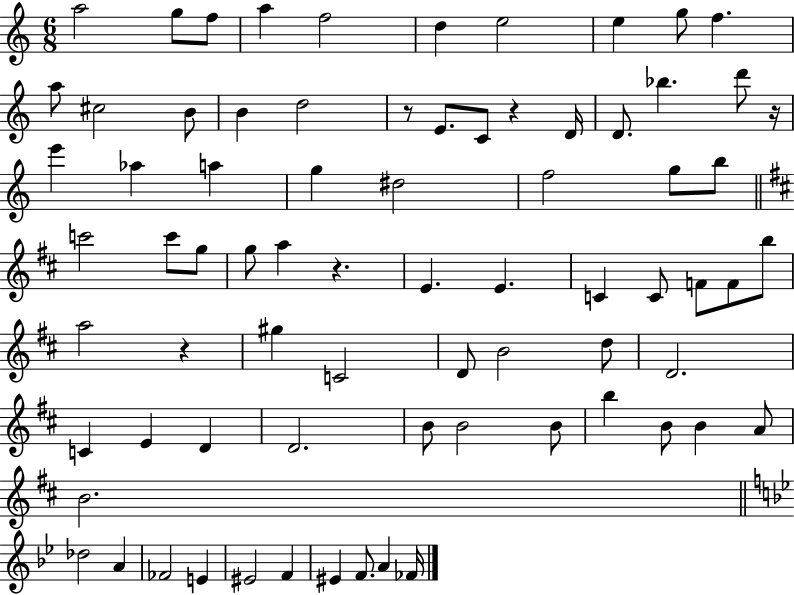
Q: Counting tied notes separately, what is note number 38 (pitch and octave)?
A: C4